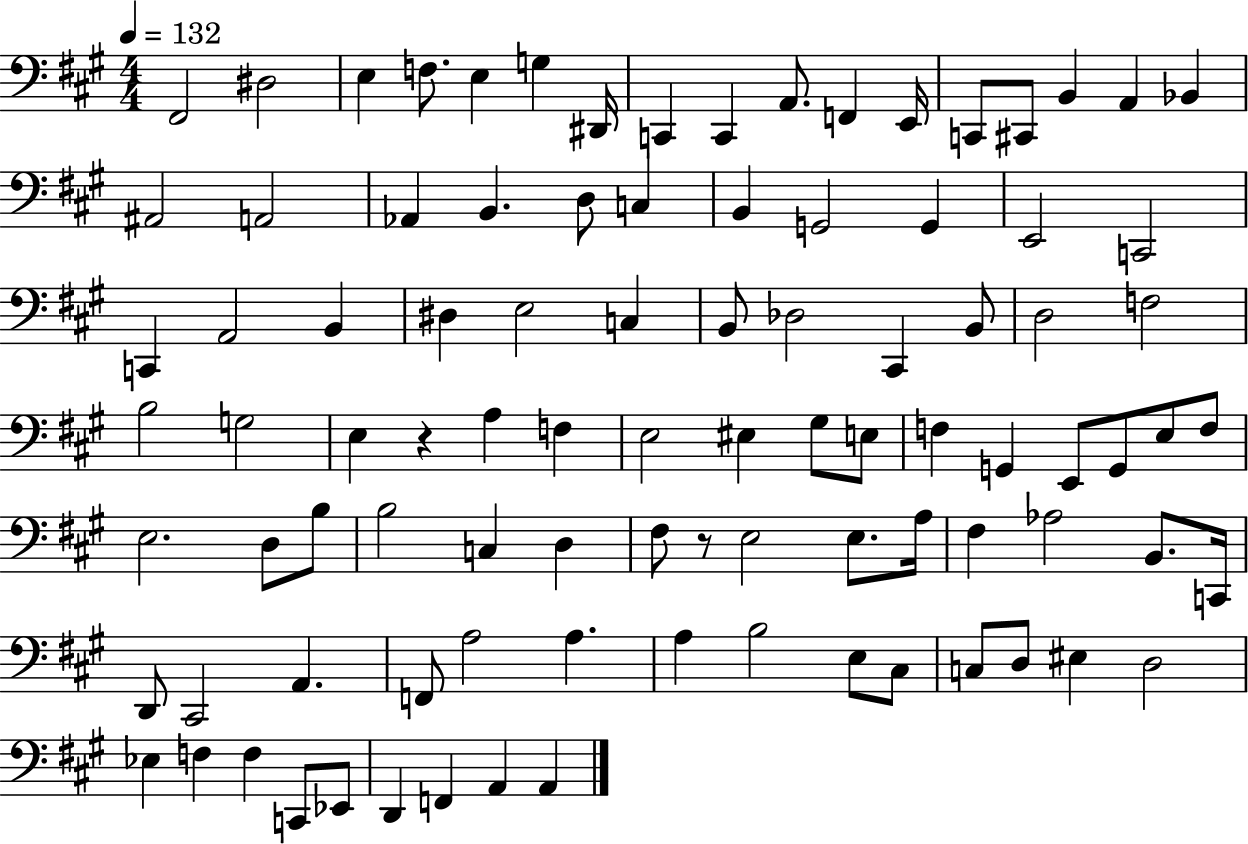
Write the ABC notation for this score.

X:1
T:
M:4/4
L:1/8
Q:1/4=132
K:A clef=bass
F,,4 ^D,4 | E,2 =F,3/2 E,2 =G,2 ^D,,/2 | =C,,2 =C,,2 A,,3/2 =F,,2 E,,/2 | =C,, ^C,, B,,2 A,,2 _B,,2 |
^A,,4 =A,,4 | _A,,2 B,,3 D, =C,2 | B,,2 =G,,4 =G,,2 | E,,4 =C,,4 |
=C,,2 A,,4 B,,2 | ^D,2 E,4 =C,2 | B,, _D,4 C,,2 B,, | D,4 =F,4 |
B,4 =G,4 | E,2 z2 A,2 =F,2 | E,4 ^E,2 G, =E, | =F,2 =G,,2 E,, =G,, E, =F, |
E,6 D, B, | B,4 =C,2 D,2 | F, z E,4 E,3/2 A,/2 | F,2 _A,4 B,,3/2 =C,,/2 |
D,, C,,4 A,,3 | =F,, A,4 A,3 | A,2 B,4 E, C, | =C, D, ^E,2 D,4 |
_E,2 =F,2 =F,2 =C,, _E,, | D,,2 =F,,2 A,,2 A,,2 |]